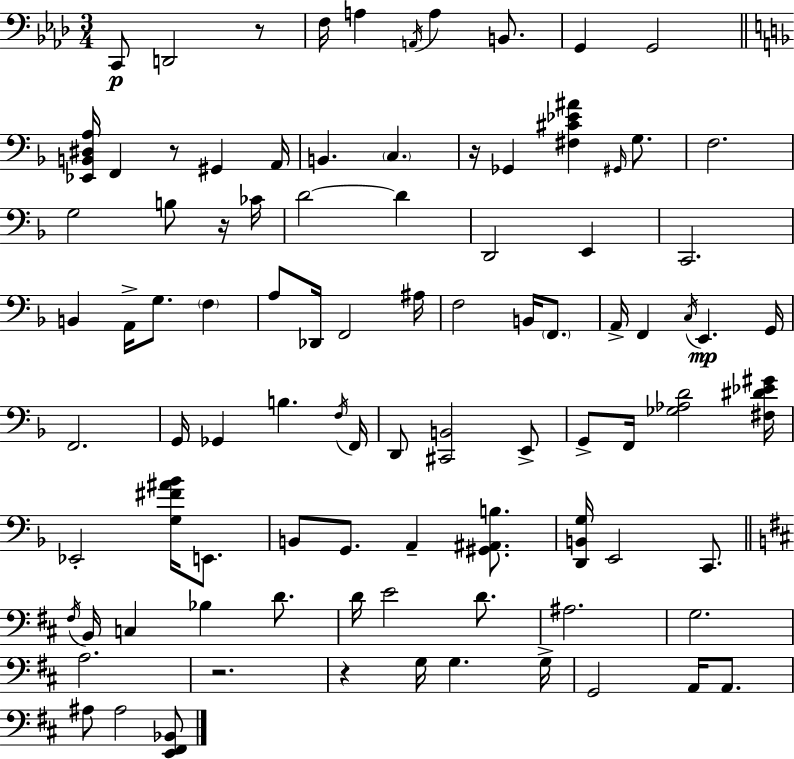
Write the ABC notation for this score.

X:1
T:
M:3/4
L:1/8
K:Ab clef=bass
!p!C,, =D,,4 z | F,/2 =A,2 {/=A,,/2} =A,2 =B,,3/2 | G,,2 G,,4 ||
K:F clef=bass
[_E,,=B,,^D,A,]/2 F,,2 z ^G,,2 A,,/2 | =B,,3 C,3 | z/2 _G,,2 [^F,^C_E^A]2 {^G,,/2} =G,3/2 | F,6 |
G,4 =B, z/2 _C/2 | D4- D2 | D,,4 E,,2 | C,,6 |
=B,,2 !accent!A,,/2 G,3/2 F,2 | A, _D,,/2 F,,4 ^A,/2 | F,4 =B,,/2 F,,3/2 | !accent!A,,/2 F,,2 {/C,/2} !mp!E,,3 G,,/2 |
F,,6 | G,,/2 _G,,2 =B,3 {/F,/2} F,,/2 | D,, [^C,,=B,,]4 !accent!E,, | !accent!G,, F,,/2 [_G,_A,D]4 [^F,^D_E^G]/2 |
._E,,4 [G,^F^AB]/2 =E,,3/2 | =B,, G,,3/2 !tenuto!A,,2 [^G,,^A,,=B,]3/2 | [D,,=B,,G,]/2 E,,4 C,,3/2 ||
K:D clef=bass
{/F,/2} B,,/2 =C,2 _B,2 D3/2 | D/2 E4 D3/2 | ^A,6 | G,6 |
A,6 | z6 | z2 G,/2 G,3 !accent!G,/2 | G,,4 A,,/2 A,,3/2 |
^A, ^A,4 [E,,F,,_B,,] |]